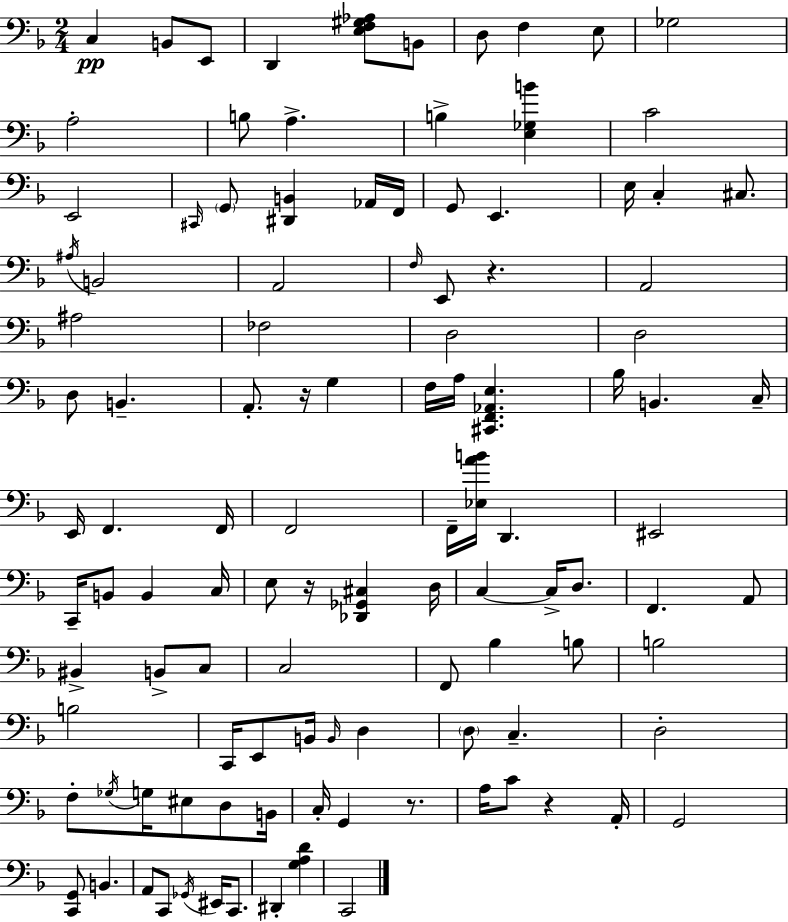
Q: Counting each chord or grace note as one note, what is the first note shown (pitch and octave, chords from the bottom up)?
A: C3